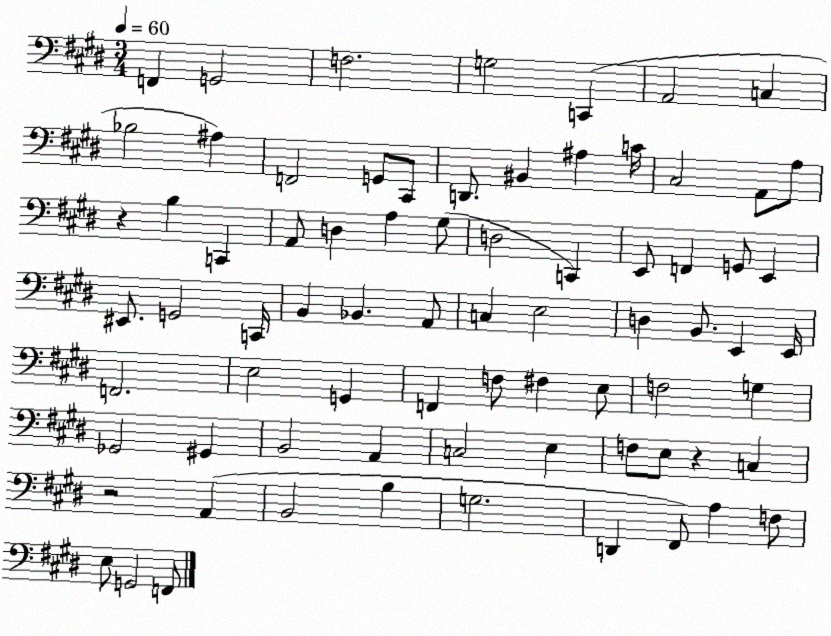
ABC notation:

X:1
T:
M:3/4
L:1/8
Q:1/4=60
K:E clef=bass
=F,,2 =G,,4 | =F,6 | =G,4 (=C,,2 | A,,4 =C,2 |
_B,4 ^A,2) | =F,,4 =G,, C,, | =D,,3/2 ^B,,2 ^A,2 =C/2 | C,4 A,, A, |
z2 B,2 =C,,2 | A,, =D,2 A,2 (G, | =D,4 =C,,2) | E,, =F,,2 =G,, E,,2 |
^E,,3/2 =G,,4 =C,,/2 | B,,2 _B,,3 A,, | =C,2 E,4 | =D,2 B,,3/2 E,,2 E,,/2 |
=F,,6 | E,4 =G,,2 | =F,,2 =F, ^F,2 E, | =F,4 =G,2 |
_G,,4 ^G,,2 | B,,4 A,,2 | =C,4 E,2 | =F, E, z2 =C,2 |
z4 (A,,2 | B,,4 B,2 | =G,6 | =D,,2 F,,) A,2 =F, |
E, =G,,4 =F,, |]